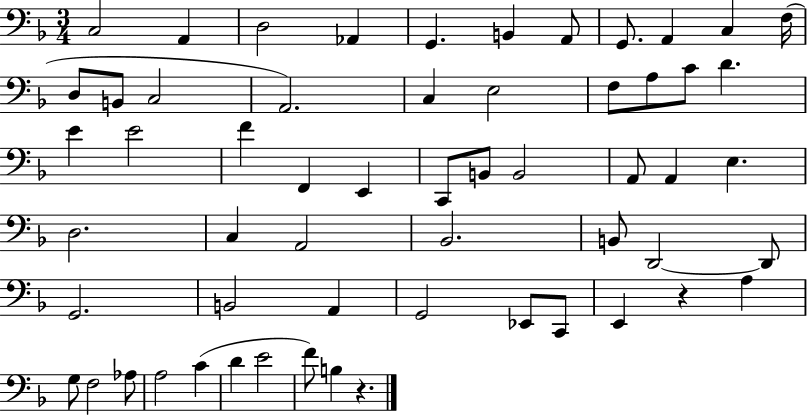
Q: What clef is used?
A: bass